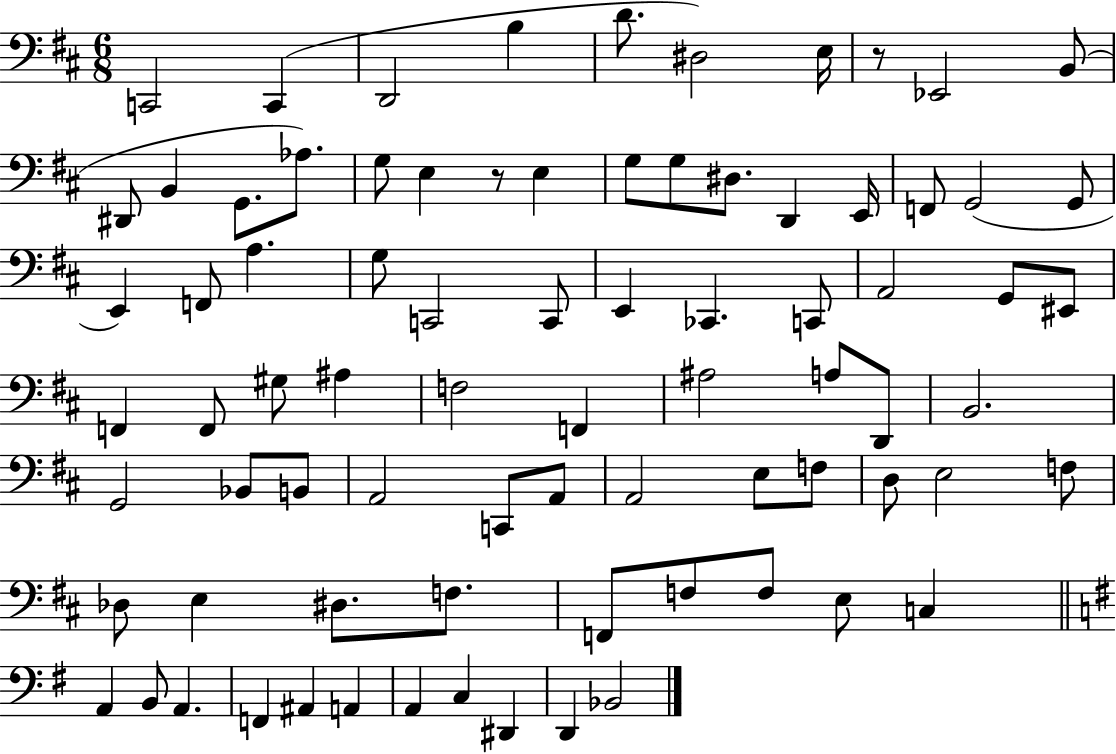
X:1
T:
M:6/8
L:1/8
K:D clef=bass
=C,,4 (=C,,2 | D,,4 B,2 | D3/2 ^D,4) E,/2 | z _E,,4 (B,, |
^D,, B,,2 G,,3/2 _A,3/2) | G, E,2 z E,2 | G, G, ^D,3/2 =D,,2 E,,/2 | =F,, (G,,4 G,, |
E,,2) =F,, A,3 | G, =C,,4 =C,, | E,,2 _C,,3 =C,, | A,,4 G,, ^E,, |
=F,,2 =F,, ^G, ^A,2 | =F,4 =F,,2 | ^A,4 =A, D,, | B,,6 |
G,,4 _B,, =B,, | A,,4 =C,, A,, | A,,4 E, =F, | D, E,4 =F, |
_D, E,2 ^D,3/2 =F,3/2 | =F,, =F, =F, E, =C,2 ||
K:Em clef=bass
A,,2 B,, A,,3 | =F,,2 ^A,,2 =A,,2 | A,,2 C,2 ^D,,2 | D,,2 _B,,4 |]